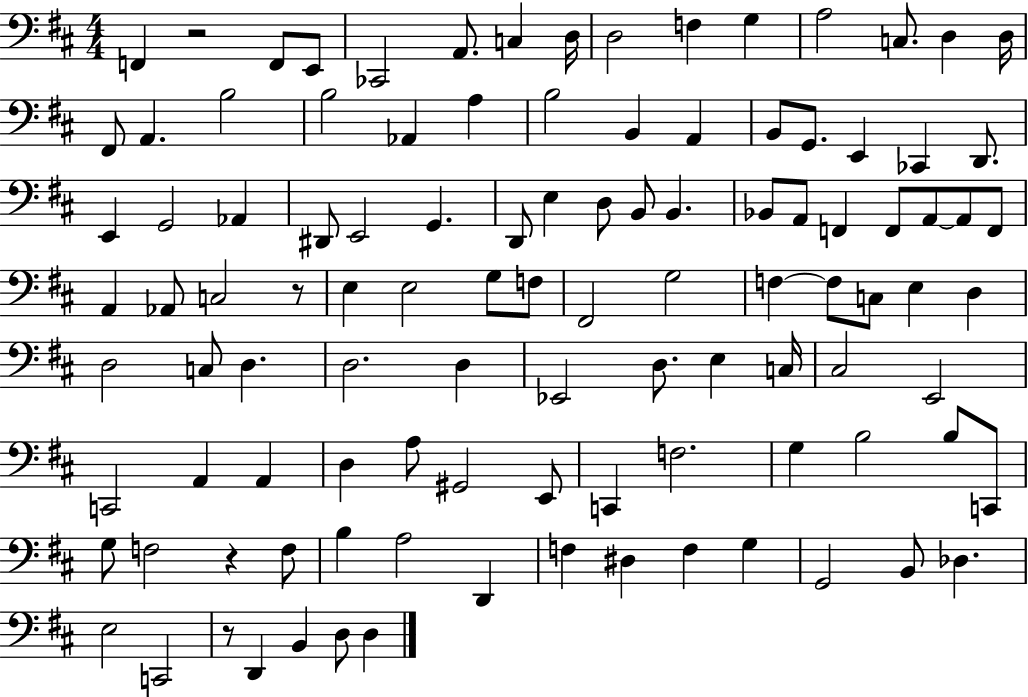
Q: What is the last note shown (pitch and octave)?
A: D3